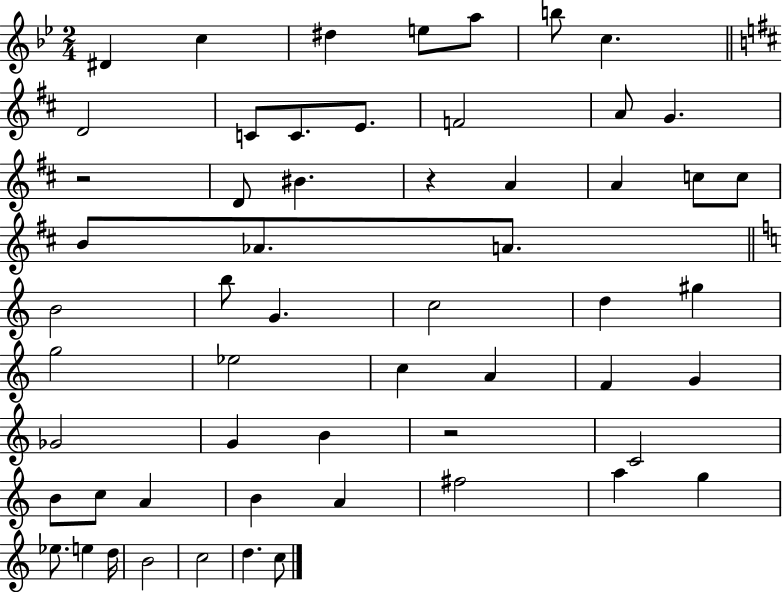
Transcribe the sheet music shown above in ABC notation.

X:1
T:
M:2/4
L:1/8
K:Bb
^D2 c2 | ^d2 =e a | =b c3 ||
K:D
D4 | =C =C3/2 E3/2 | =F4 | A G3 |
z4 | D ^B3 | z2 A2 | A2 =c =c |
B _A3/2 =A3/2 ||
K:Am
B4 | b G3 | c4 | d2 ^g2 |
g4 | _e4 | c2 A2 | F2 G2 |
_G4 | G2 B2 | z4 | C4 |
B c A2 | B2 A2 | ^f4 | a2 g2 |
_e3/2 =e2 d/2 | B4 | c4 | d3 c |]